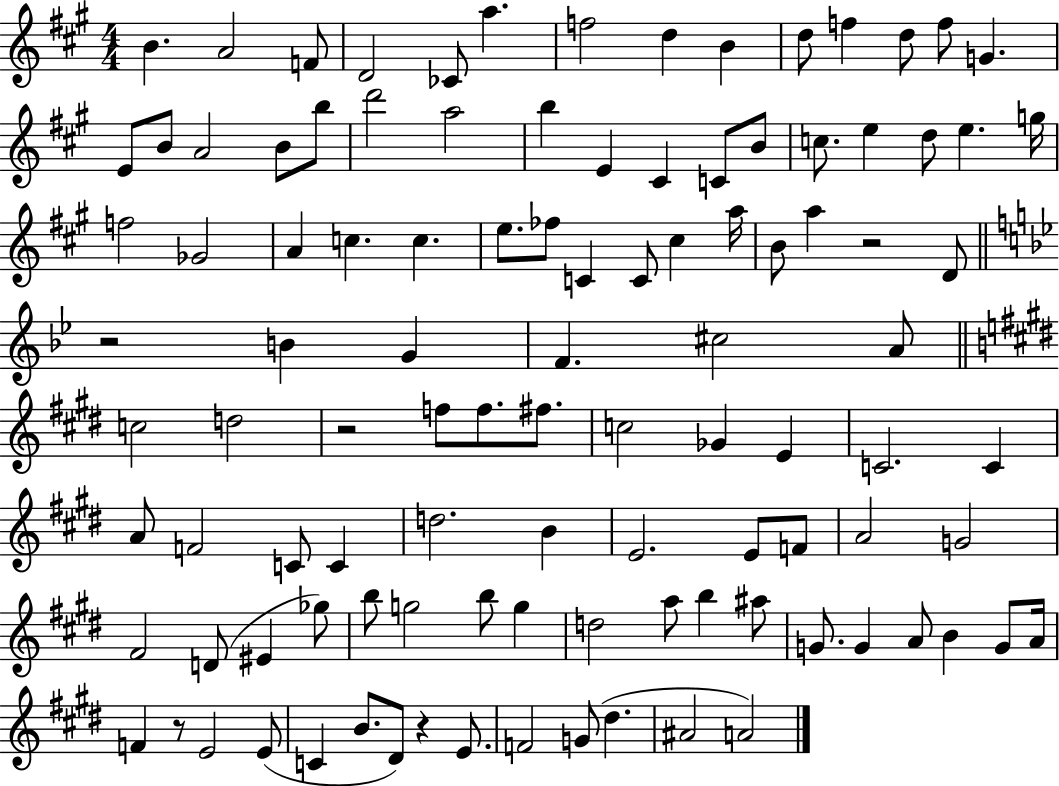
{
  \clef treble
  \numericTimeSignature
  \time 4/4
  \key a \major
  b'4. a'2 f'8 | d'2 ces'8 a''4. | f''2 d''4 b'4 | d''8 f''4 d''8 f''8 g'4. | \break e'8 b'8 a'2 b'8 b''8 | d'''2 a''2 | b''4 e'4 cis'4 c'8 b'8 | c''8. e''4 d''8 e''4. g''16 | \break f''2 ges'2 | a'4 c''4. c''4. | e''8. fes''8 c'4 c'8 cis''4 a''16 | b'8 a''4 r2 d'8 | \break \bar "||" \break \key bes \major r2 b'4 g'4 | f'4. cis''2 a'8 | \bar "||" \break \key e \major c''2 d''2 | r2 f''8 f''8. fis''8. | c''2 ges'4 e'4 | c'2. c'4 | \break a'8 f'2 c'8 c'4 | d''2. b'4 | e'2. e'8 f'8 | a'2 g'2 | \break fis'2 d'8( eis'4 ges''8) | b''8 g''2 b''8 g''4 | d''2 a''8 b''4 ais''8 | g'8. g'4 a'8 b'4 g'8 a'16 | \break f'4 r8 e'2 e'8( | c'4 b'8. dis'8) r4 e'8. | f'2 g'8( dis''4. | ais'2 a'2) | \break \bar "|."
}